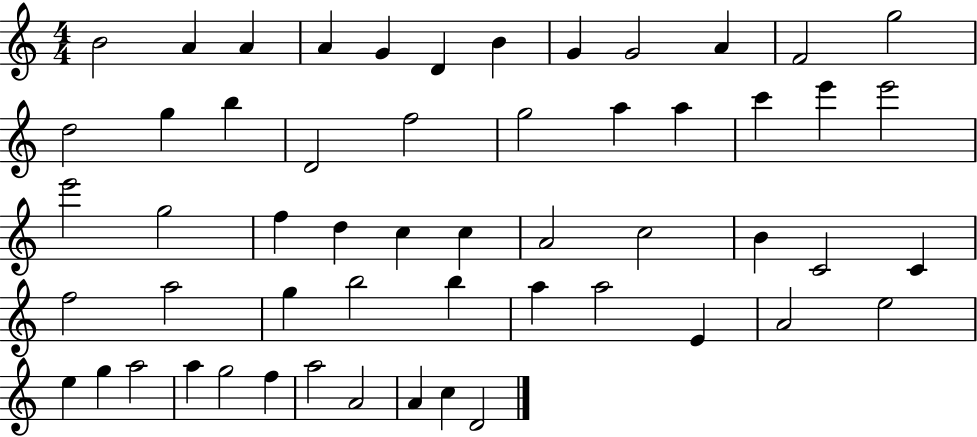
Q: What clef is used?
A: treble